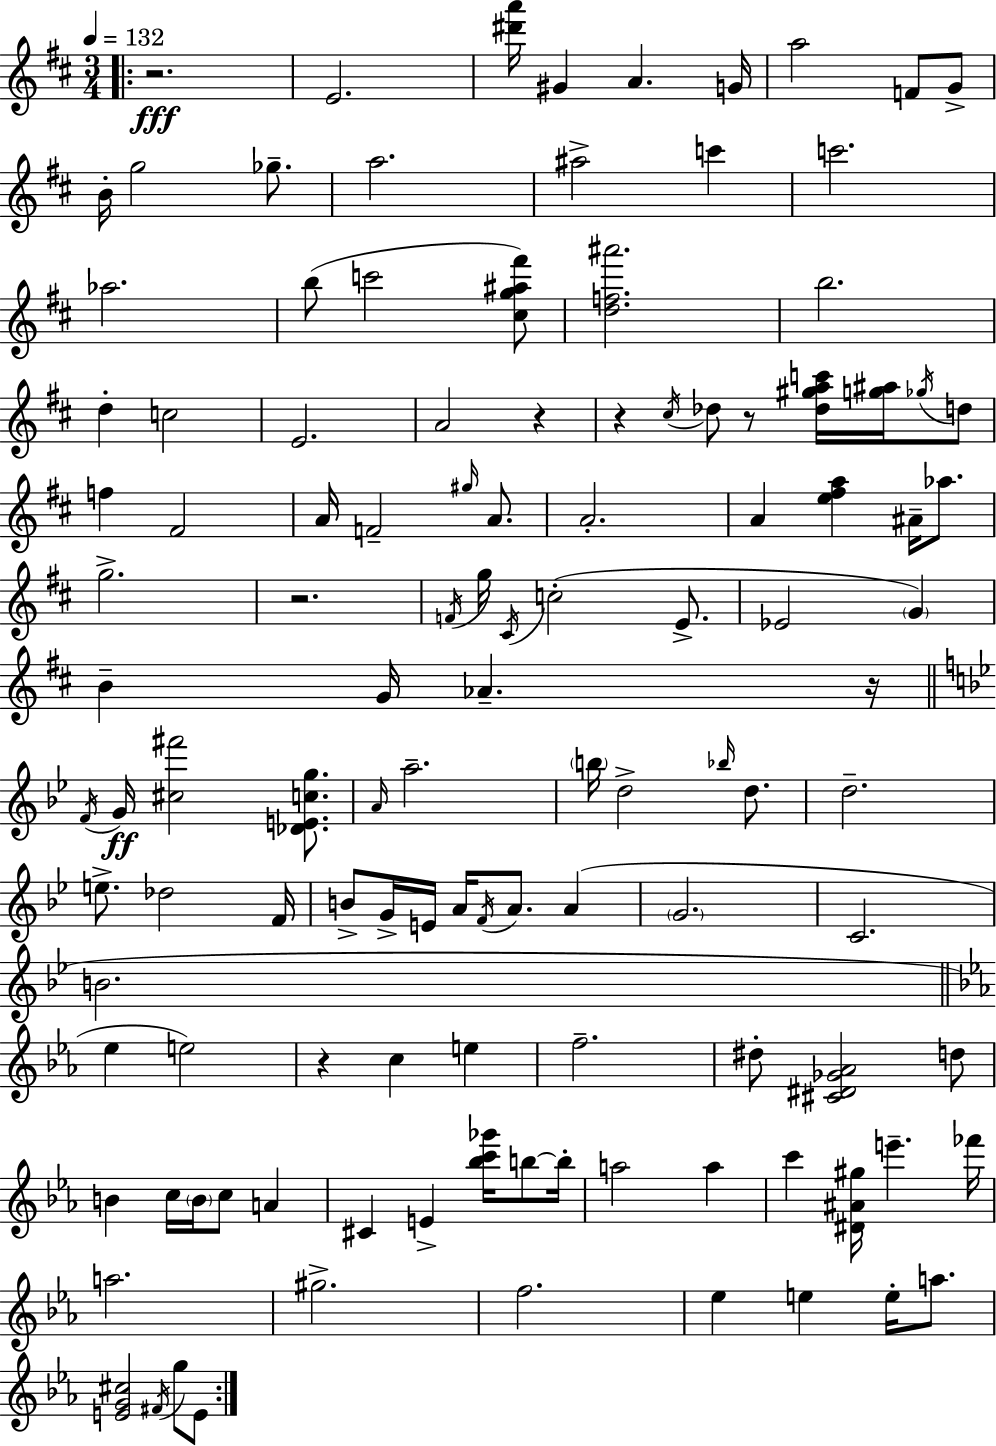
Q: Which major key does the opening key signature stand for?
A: D major